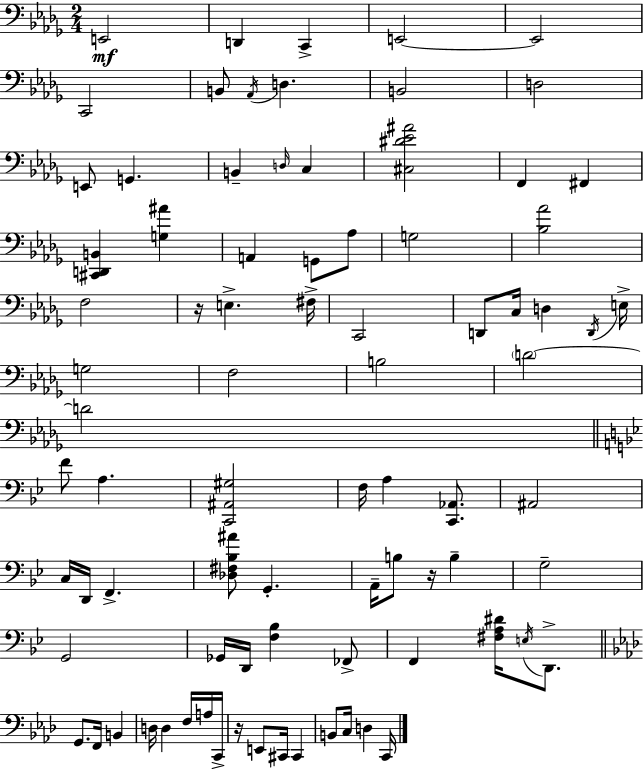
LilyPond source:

{
  \clef bass
  \numericTimeSignature
  \time 2/4
  \key bes \minor
  e,2\mf | d,4 c,4-> | e,2~ | e,2 | \break c,2 | b,8 \acciaccatura { aes,16 } d4. | b,2 | d2 | \break e,8 g,4. | b,4-- \grace { d16 } c4 | <cis dis' ees' ais'>2 | f,4 fis,4 | \break <cis, d, b,>4 <g ais'>4 | a,4 g,8 aes8 | g2 | <bes aes'>2 | \break f2 | r16 e4.-> fis16-> | c,2 | d,8 c16 d4 \acciaccatura { d,16 } e16-> | \break g2 | f2 | b2 | \parenthesize d'2~ | \break d'2 | \bar "||" \break \key g \minor f'8 a4. | <c, ais, gis>2 | f16 a4 <c, aes,>8. | ais,2 | \break c16 d,16 f,4.-> | <des fis bes ais'>8 g,4.-. | a,16-- b8 r16 b4-- | g2-- | \break g,2 | ges,16 d,16 <f bes>4 fes,8-> | f,4 <fis a dis'>16 \acciaccatura { e16 } d,8.-> | \bar "||" \break \key aes \major g,8. f,16 b,4 | d16 d4 f16 a16 c,16-> | r16 e,8 cis,16 cis,4 | b,8 c16 d4 c,16 | \break \bar "|."
}